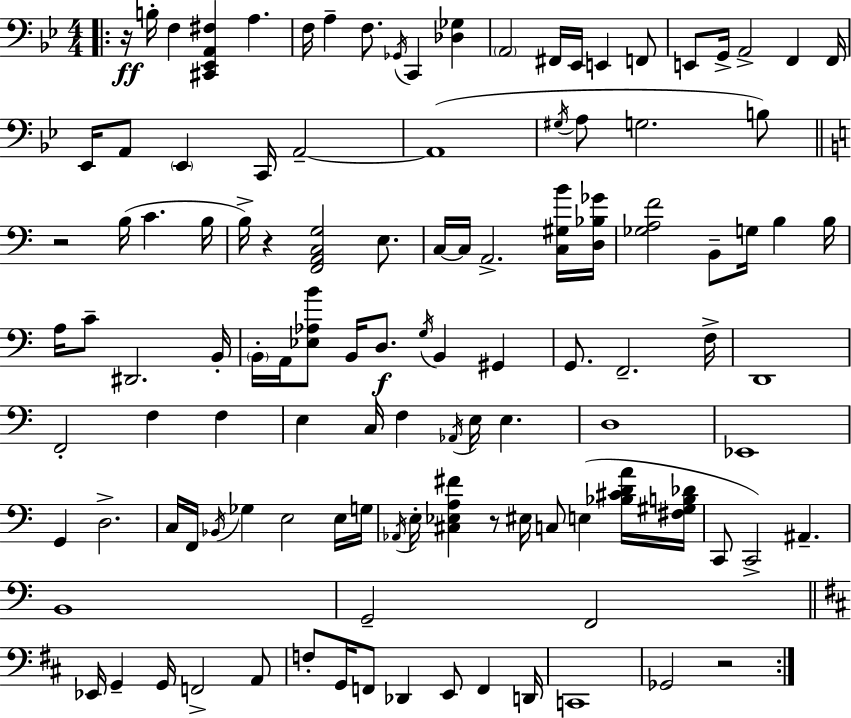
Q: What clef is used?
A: bass